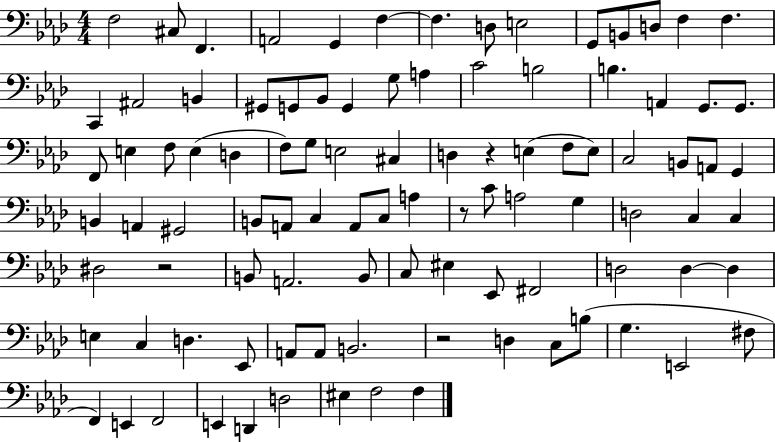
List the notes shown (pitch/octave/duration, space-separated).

F3/h C#3/e F2/q. A2/h G2/q F3/q F3/q. D3/e E3/h G2/e B2/e D3/e F3/q F3/q. C2/q A#2/h B2/q G#2/e G2/e Bb2/e G2/q G3/e A3/q C4/h B3/h B3/q. A2/q G2/e. G2/e. F2/e E3/q F3/e E3/q D3/q F3/e G3/e E3/h C#3/q D3/q R/q E3/q F3/e E3/e C3/h B2/e A2/e G2/q B2/q A2/q G#2/h B2/e A2/e C3/q A2/e C3/e A3/q R/e C4/e A3/h G3/q D3/h C3/q C3/q D#3/h R/h B2/e A2/h. B2/e C3/e E#3/q Eb2/e F#2/h D3/h D3/q D3/q E3/q C3/q D3/q. Eb2/e A2/e A2/e B2/h. R/h D3/q C3/e B3/e G3/q. E2/h F#3/e F2/q E2/q F2/h E2/q D2/q D3/h E#3/q F3/h F3/q